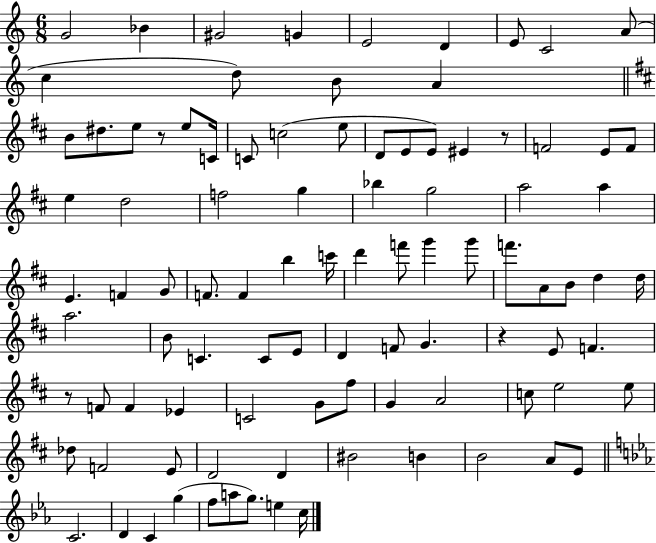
X:1
T:
M:6/8
L:1/8
K:C
G4 _B2 | ^G4 =G2 | E4 D2 | E C4 (A |
c2 d) B A2 ||
K:D
B ^d3/2 e z e =C/2 | =C (=c4 e | D E E) ^E2 z | =F4 E =F |
e2 d4 | =f4 g2 | _b2 g4 | a4 a2 |
E3 =F2 G | =F3/2 =F2 b2 =c'/2 | d'2 =f' g'2 g' | =f'3/2 A B d2 d/2 |
a6 | B =C3 =C E | D2 =F G3 | z2 E =F3 |
z =F =F2 _E2 | =C4 G f | G2 A4 | =c e4 e |
_d =F4 E | D4 D2 | ^B4 =B2 | B4 A E ||
K:Eb
C6 | D2 C2 (g2 | f =a g3/2) =e2 c/2 |]